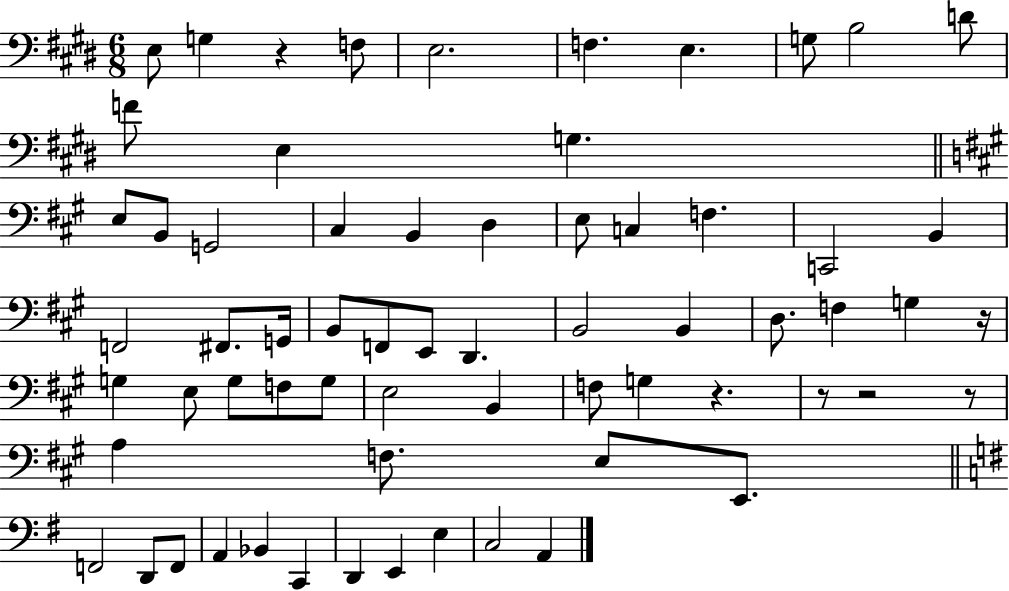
E3/e G3/q R/q F3/e E3/h. F3/q. E3/q. G3/e B3/h D4/e F4/e E3/q G3/q. E3/e B2/e G2/h C#3/q B2/q D3/q E3/e C3/q F3/q. C2/h B2/q F2/h F#2/e. G2/s B2/e F2/e E2/e D2/q. B2/h B2/q D3/e. F3/q G3/q R/s G3/q E3/e G3/e F3/e G3/e E3/h B2/q F3/e G3/q R/q. R/e R/h R/e A3/q F3/e. E3/e E2/e. F2/h D2/e F2/e A2/q Bb2/q C2/q D2/q E2/q E3/q C3/h A2/q